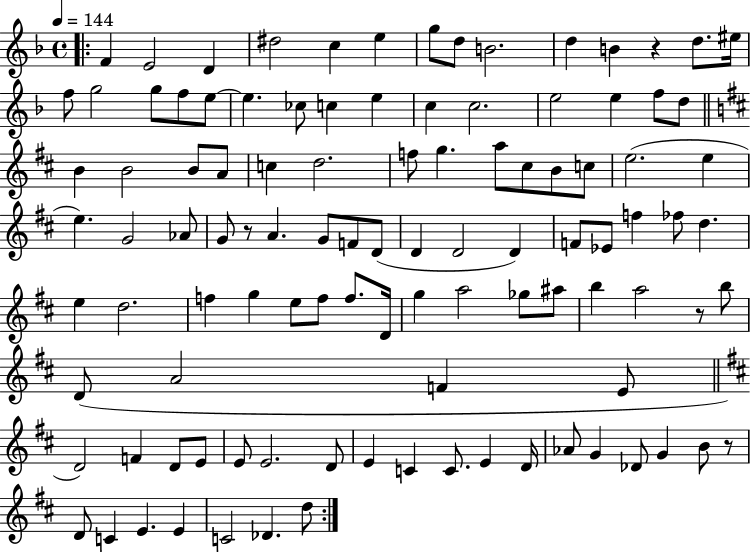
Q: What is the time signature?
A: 4/4